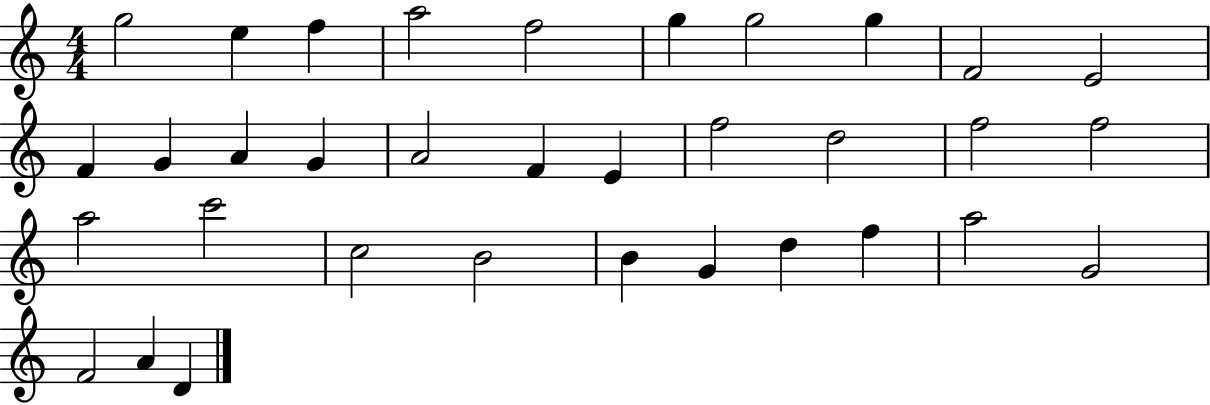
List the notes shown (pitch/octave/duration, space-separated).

G5/h E5/q F5/q A5/h F5/h G5/q G5/h G5/q F4/h E4/h F4/q G4/q A4/q G4/q A4/h F4/q E4/q F5/h D5/h F5/h F5/h A5/h C6/h C5/h B4/h B4/q G4/q D5/q F5/q A5/h G4/h F4/h A4/q D4/q